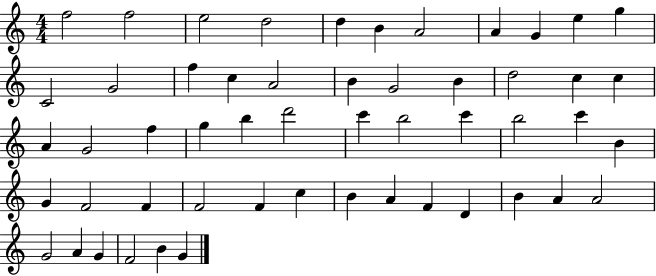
{
  \clef treble
  \numericTimeSignature
  \time 4/4
  \key c \major
  f''2 f''2 | e''2 d''2 | d''4 b'4 a'2 | a'4 g'4 e''4 g''4 | \break c'2 g'2 | f''4 c''4 a'2 | b'4 g'2 b'4 | d''2 c''4 c''4 | \break a'4 g'2 f''4 | g''4 b''4 d'''2 | c'''4 b''2 c'''4 | b''2 c'''4 b'4 | \break g'4 f'2 f'4 | f'2 f'4 c''4 | b'4 a'4 f'4 d'4 | b'4 a'4 a'2 | \break g'2 a'4 g'4 | f'2 b'4 g'4 | \bar "|."
}